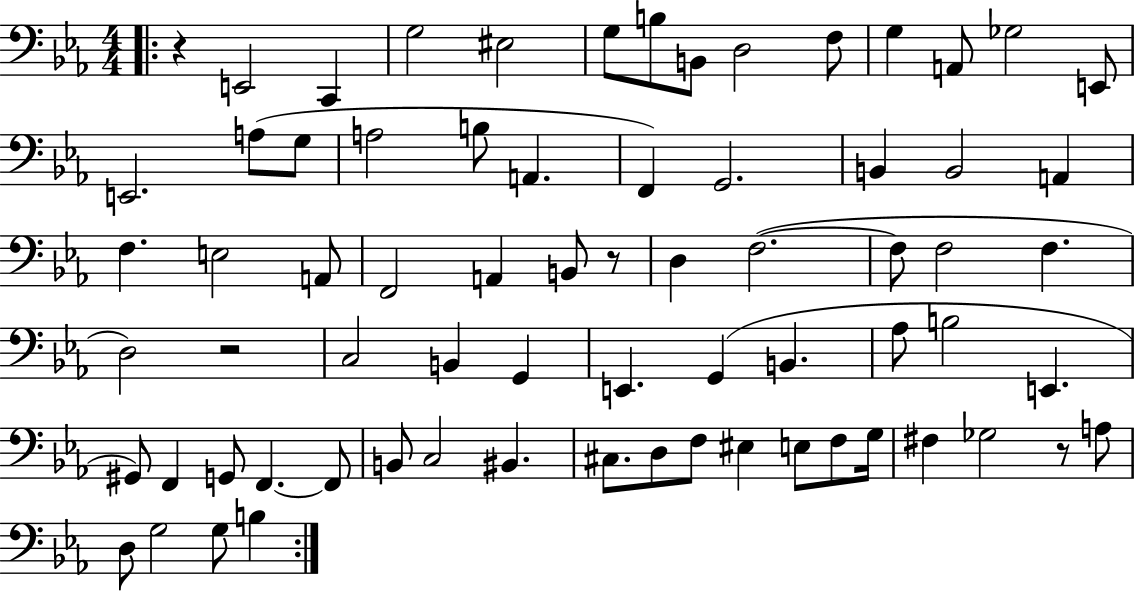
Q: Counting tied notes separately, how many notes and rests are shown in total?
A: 71